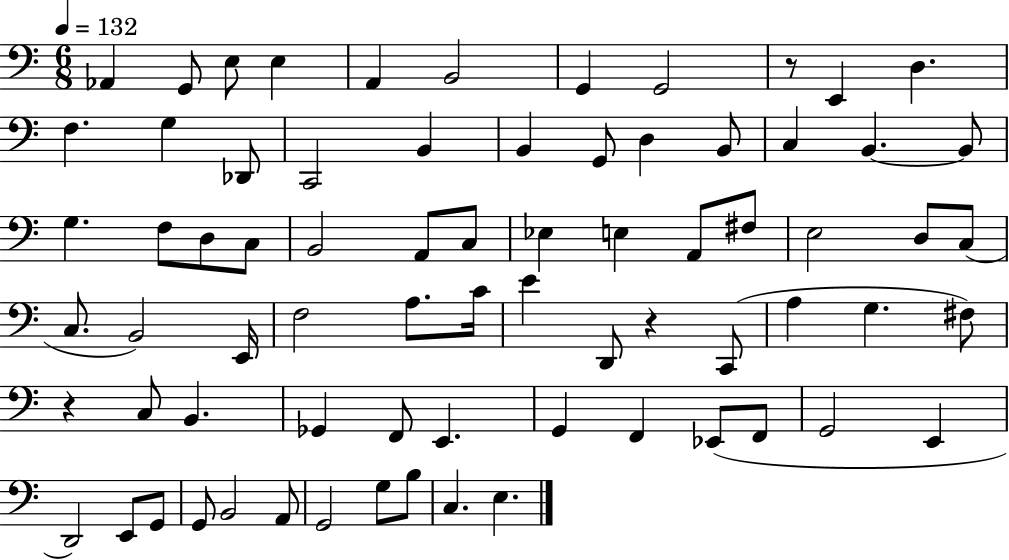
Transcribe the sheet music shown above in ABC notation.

X:1
T:
M:6/8
L:1/8
Q:1/4=132
K:C clef=bass
_A,,2 G,, E, E,2 | A,,2 B,,4 | G,,2 G,,4 | z E,,2 D,3 |
F,3 G,2 _D,, | C,,4 B,,2 | B,,2 G,, D,2 B,, | C,2 B,,3- B,, |
G,3 F, D, C, | B,,4 A,, C, | _E,2 =E,2 A,, ^F, | E,4 D, (C, |
C,3/2 B,,4) E,,/2 | F,4 A,3/2 C/2 | E2 D,, z2 (C,, | A,2 G,3 ^F,) |
z2 C, B,,3 | _G,,2 F,, E,,3 | G,,2 F,,2 (_E,, F,, | G,,4 E,,2 |
D,,4) E,, G,, | G,, B,,4 A,, | G,,4 G, B, | C,3 E,3 |]